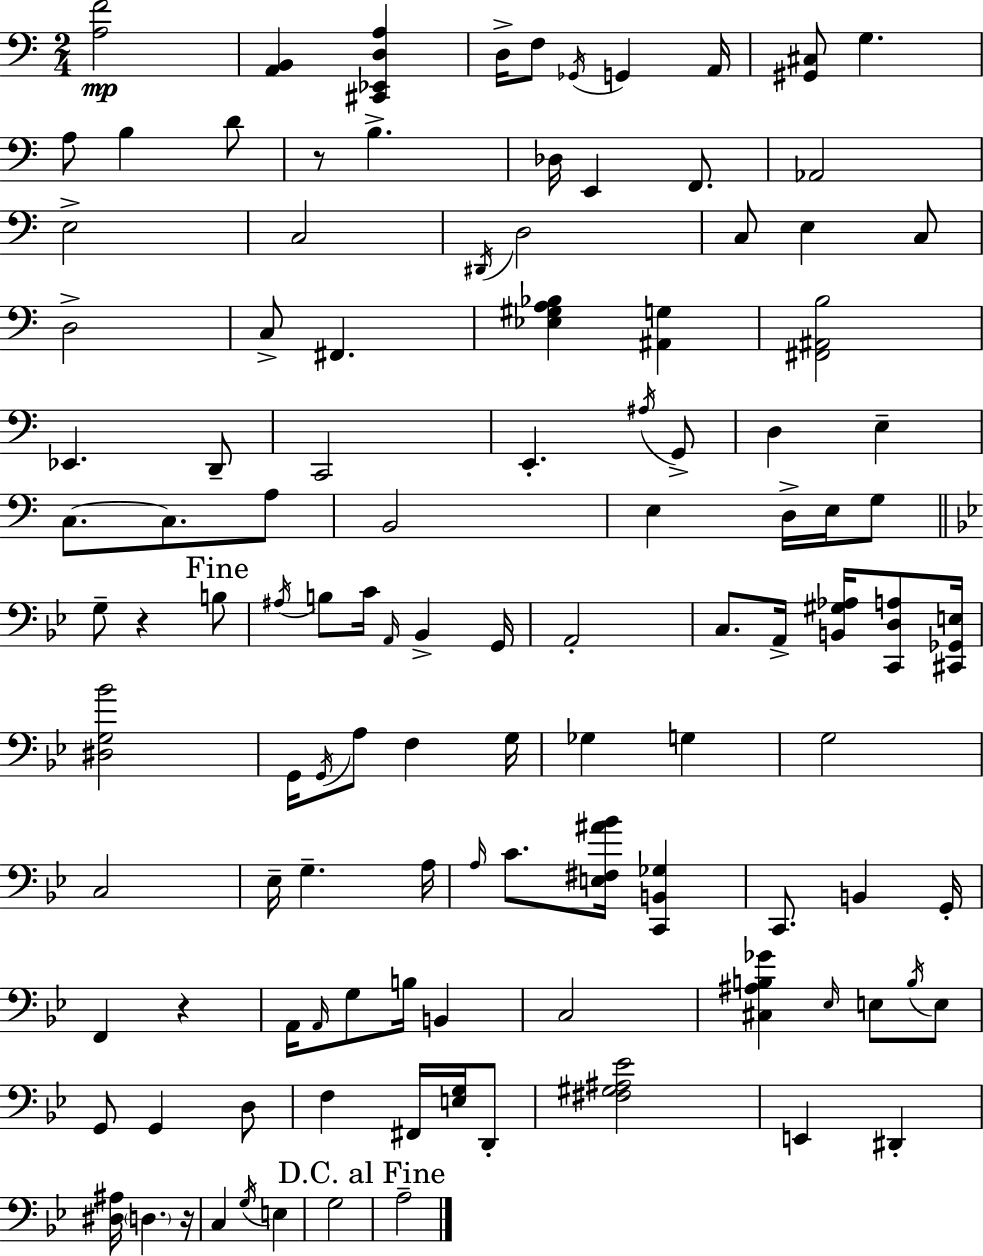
X:1
T:
M:2/4
L:1/8
K:C clef=bass
!mp![A,F]4 | [A,,B,,]2 [^C,,_E,,D,A,]2 | !accent!D,/2 F, {/_G,,/2} =G,,2 A,,/2 | [^G,,^C,] =G,3 |
A, B,2 D | z !accent!B,3 | _D,/2 E,,2 F,,3/2 | _A,,4 |
!accent!E,4 | C,4 | {/^D,,/2} =D,4 | C, E,2 C, |
!accent!D,4 | !accent!C, ^F,,3 | [_E,^G,A,_B,]2 [^A,,=G,]2 | [^F,,^A,,B,]4 |
_E,,3 !tenuto!D,, | C,,4 | .E,,3 {/^A,/2} !accent!G,, | D,2 !tenuto!E,2 |
C,3/2- C,3/2 A, | B,,4 | E,2 !accent!D,/2 E,/2 G, ||
K:Gm clef=bass
!tenuto!G, z2 =B, "^Fine"| {/^A,/2} =B, C/2 {=A,,/2} !accent!_B,,2 G,,/2 | .A,,4 | C,3/2 !accent!A,,/2 [=B,,^G,_A,]/2 [C,,D,=A,] [^C,,_G,,=E,]/2 |
[^D,G,B]4 | G,,/2 {/G,,/2} A, F,2 G,/2 | _G,2 =G,2 | G,4 |
C,4 | !tenuto!E,/2 !tenuto!G,3 A,/2 | {A,/2} C3/2 [=E,^F,^AB]/2 [C,,=B,,_G,]2 | C,,3/2 =B,,2 .G,,/2 |
F,,2 z2 | A,,/2 {A,,/2} G, =B,/2 =B,,2 | C,4 | [^C,^A,=B,_G]2 {E,/2} =E, {/=B,/2} =E, |
G,, G,,2 D, | F,2 ^F,,/2 [=E,G,]/2 .D,, | [^F,^G,^A,E]4 | =E,,2 .^D,,2 |
[^D,^A,]/2 =D,3 z/2 | C,2 {/G,/2} =E,2 | G,4 | !tenuto!A,4 "^D.C. al Fine"|]